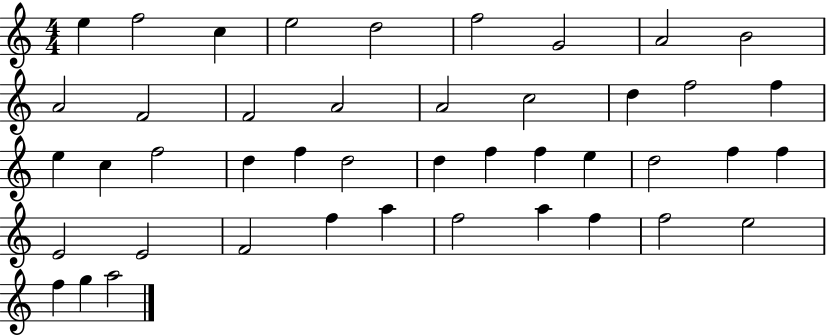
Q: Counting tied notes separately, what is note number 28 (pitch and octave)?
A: E5